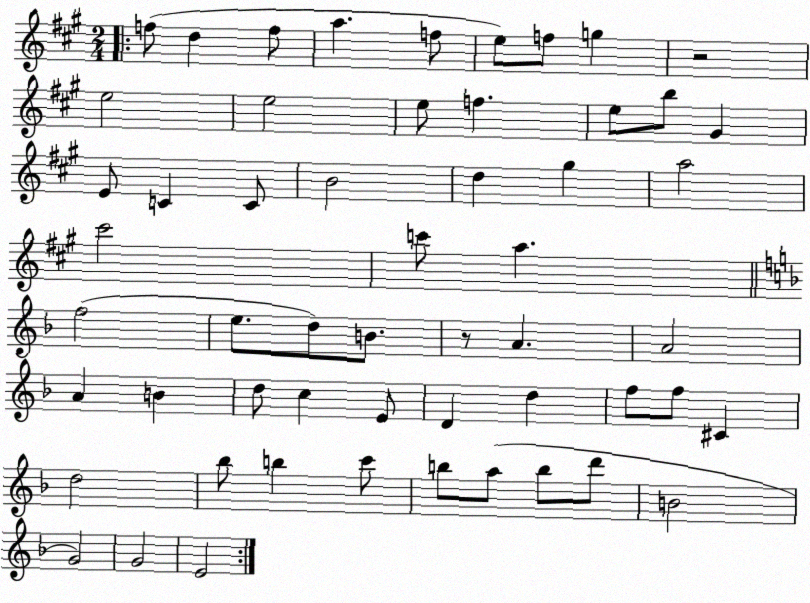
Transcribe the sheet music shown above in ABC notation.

X:1
T:
M:2/4
L:1/8
K:A
|: (=f d2 =f | a3 =f | e) =f =g2 | z4 |
e4 | e4 | e =f3 | e b G2 |
E =C2 =C | B4 | d2 g2 | a4 |
c'4 | =c' a3 ||
K:F
(f4 | e3/2 d) =B3/2 | z A3 | A4 |
A2 =B2 | d c2 E | D2 d2 | f f ^C2 |
d4 | b =b2 c' | =b (a =b d' | =B4 |
G4) | G4 | E4 :|